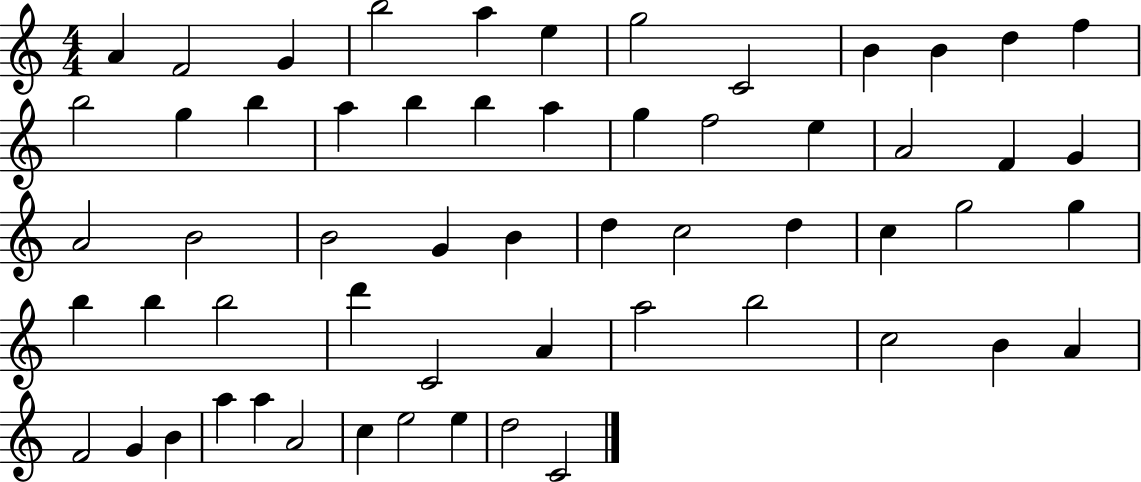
A4/q F4/h G4/q B5/h A5/q E5/q G5/h C4/h B4/q B4/q D5/q F5/q B5/h G5/q B5/q A5/q B5/q B5/q A5/q G5/q F5/h E5/q A4/h F4/q G4/q A4/h B4/h B4/h G4/q B4/q D5/q C5/h D5/q C5/q G5/h G5/q B5/q B5/q B5/h D6/q C4/h A4/q A5/h B5/h C5/h B4/q A4/q F4/h G4/q B4/q A5/q A5/q A4/h C5/q E5/h E5/q D5/h C4/h